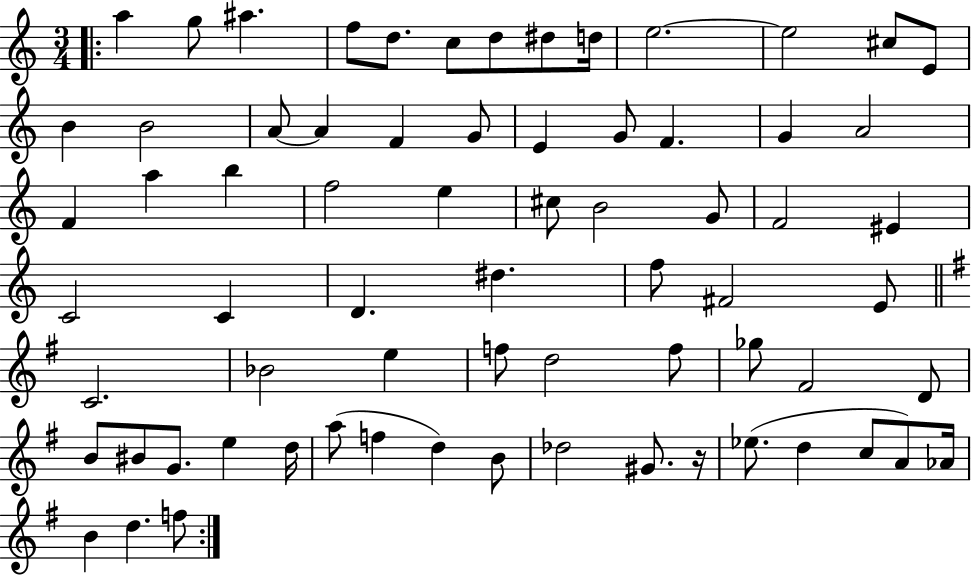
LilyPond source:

{
  \clef treble
  \numericTimeSignature
  \time 3/4
  \key c \major
  \repeat volta 2 { \bar ".|:" a''4 g''8 ais''4. | f''8 d''8. c''8 d''8 dis''8 d''16 | e''2.~ | e''2 cis''8 e'8 | \break b'4 b'2 | a'8~ a'4 f'4 g'8 | e'4 g'8 f'4. | g'4 a'2 | \break f'4 a''4 b''4 | f''2 e''4 | cis''8 b'2 g'8 | f'2 eis'4 | \break c'2 c'4 | d'4. dis''4. | f''8 fis'2 e'8 | \bar "||" \break \key e \minor c'2. | bes'2 e''4 | f''8 d''2 f''8 | ges''8 fis'2 d'8 | \break b'8 bis'8 g'8. e''4 d''16 | a''8( f''4 d''4) b'8 | des''2 gis'8. r16 | ees''8.( d''4 c''8 a'8) aes'16 | \break b'4 d''4. f''8 | }
}